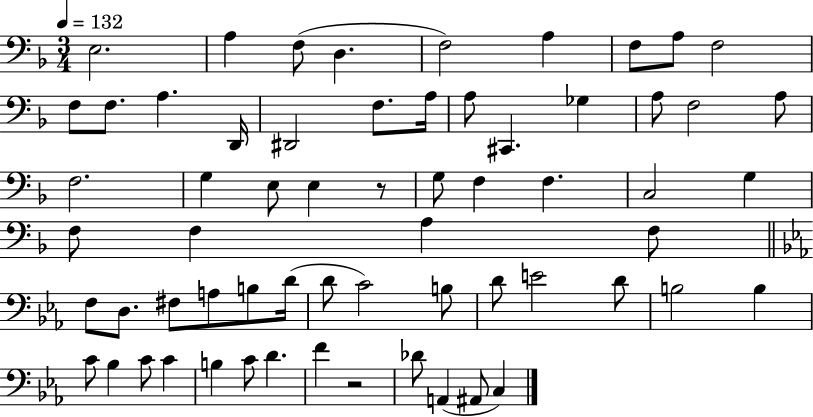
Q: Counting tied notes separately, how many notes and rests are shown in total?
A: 63